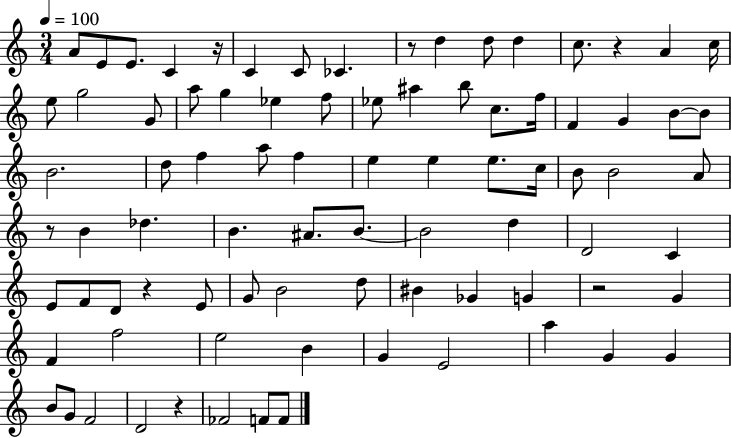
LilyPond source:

{
  \clef treble
  \numericTimeSignature
  \time 3/4
  \key c \major
  \tempo 4 = 100
  a'8 e'8 e'8. c'4 r16 | c'4 c'8 ces'4. | r8 d''4 d''8 d''4 | c''8. r4 a'4 c''16 | \break e''8 g''2 g'8 | a''8 g''4 ees''4 f''8 | ees''8 ais''4 b''8 c''8. f''16 | f'4 g'4 b'8~ b'8 | \break b'2. | d''8 f''4 a''8 f''4 | e''4 e''4 e''8. c''16 | b'8 b'2 a'8 | \break r8 b'4 des''4. | b'4. ais'8. b'8.~ | b'2 d''4 | d'2 c'4 | \break e'8 f'8 d'8 r4 e'8 | g'8 b'2 d''8 | bis'4 ges'4 g'4 | r2 g'4 | \break f'4 f''2 | e''2 b'4 | g'4 e'2 | a''4 g'4 g'4 | \break b'8 g'8 f'2 | d'2 r4 | fes'2 f'8 f'8 | \bar "|."
}